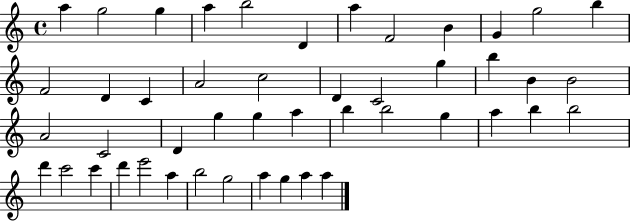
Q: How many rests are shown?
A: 0